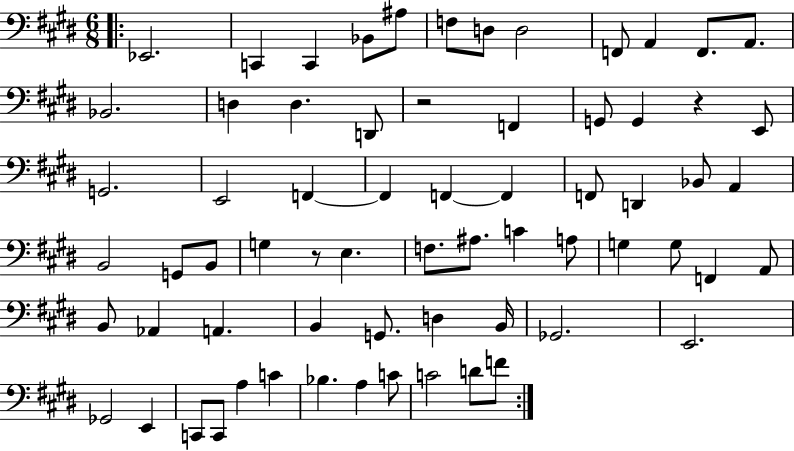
Eb2/h. C2/q C2/q Bb2/e A#3/e F3/e D3/e D3/h F2/e A2/q F2/e. A2/e. Bb2/h. D3/q D3/q. D2/e R/h F2/q G2/e G2/q R/q E2/e G2/h. E2/h F2/q F2/q F2/q F2/q F2/e D2/q Bb2/e A2/q B2/h G2/e B2/e G3/q R/e E3/q. F3/e. A#3/e. C4/q A3/e G3/q G3/e F2/q A2/e B2/e Ab2/q A2/q. B2/q G2/e. D3/q B2/s Gb2/h. E2/h. Gb2/h E2/q C2/e C2/e A3/q C4/q Bb3/q. A3/q C4/e C4/h D4/e F4/e